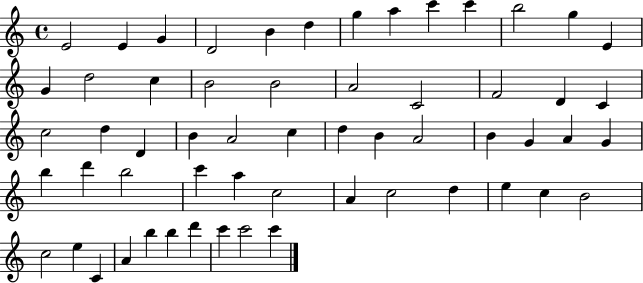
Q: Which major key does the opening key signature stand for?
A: C major